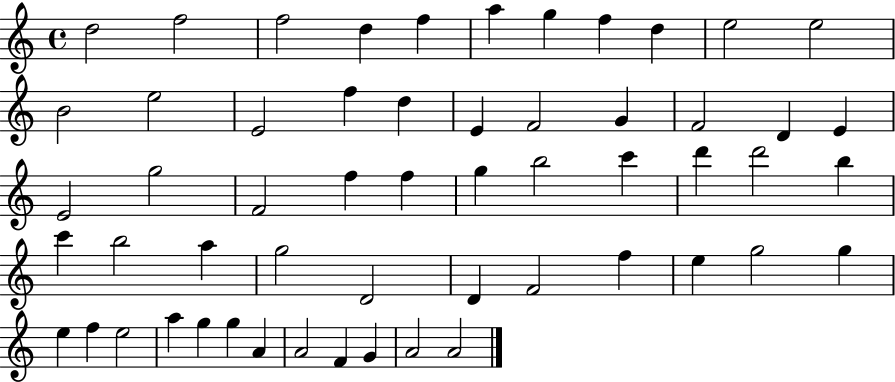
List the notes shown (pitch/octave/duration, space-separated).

D5/h F5/h F5/h D5/q F5/q A5/q G5/q F5/q D5/q E5/h E5/h B4/h E5/h E4/h F5/q D5/q E4/q F4/h G4/q F4/h D4/q E4/q E4/h G5/h F4/h F5/q F5/q G5/q B5/h C6/q D6/q D6/h B5/q C6/q B5/h A5/q G5/h D4/h D4/q F4/h F5/q E5/q G5/h G5/q E5/q F5/q E5/h A5/q G5/q G5/q A4/q A4/h F4/q G4/q A4/h A4/h